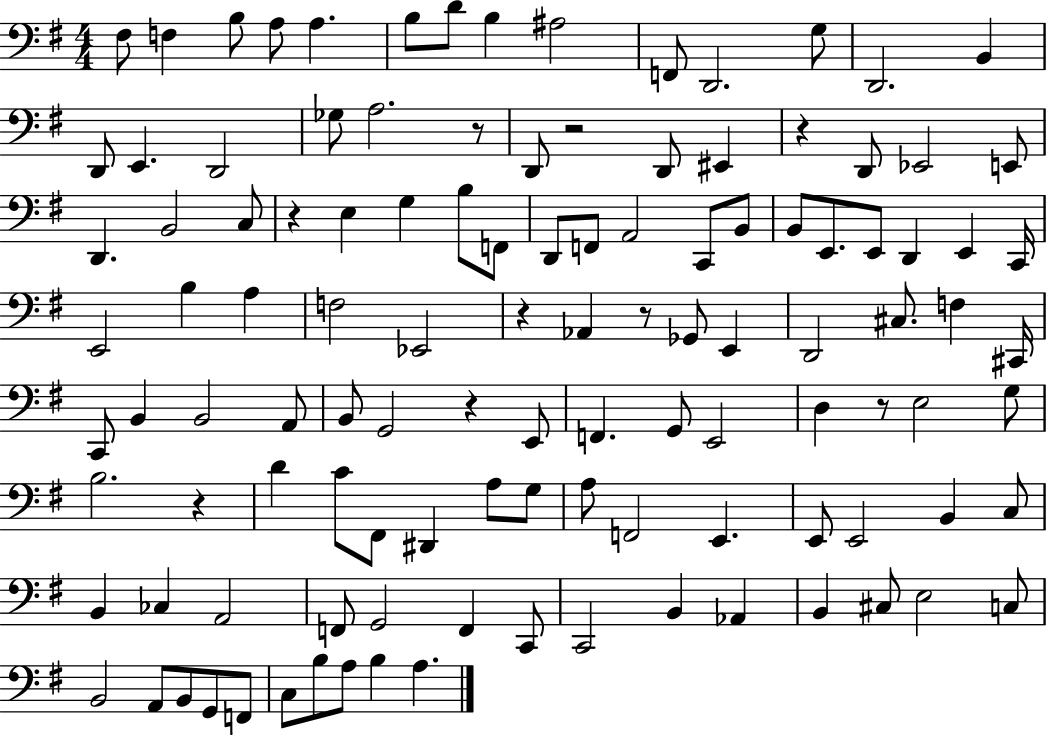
F#3/e F3/q B3/e A3/e A3/q. B3/e D4/e B3/q A#3/h F2/e D2/h. G3/e D2/h. B2/q D2/e E2/q. D2/h Gb3/e A3/h. R/e D2/e R/h D2/e E#2/q R/q D2/e Eb2/h E2/e D2/q. B2/h C3/e R/q E3/q G3/q B3/e F2/e D2/e F2/e A2/h C2/e B2/e B2/e E2/e. E2/e D2/q E2/q C2/s E2/h B3/q A3/q F3/h Eb2/h R/q Ab2/q R/e Gb2/e E2/q D2/h C#3/e. F3/q C#2/s C2/e B2/q B2/h A2/e B2/e G2/h R/q E2/e F2/q. G2/e E2/h D3/q R/e E3/h G3/e B3/h. R/q D4/q C4/e F#2/e D#2/q A3/e G3/e A3/e F2/h E2/q. E2/e E2/h B2/q C3/e B2/q Cb3/q A2/h F2/e G2/h F2/q C2/e C2/h B2/q Ab2/q B2/q C#3/e E3/h C3/e B2/h A2/e B2/e G2/e F2/e C3/e B3/e A3/e B3/q A3/q.